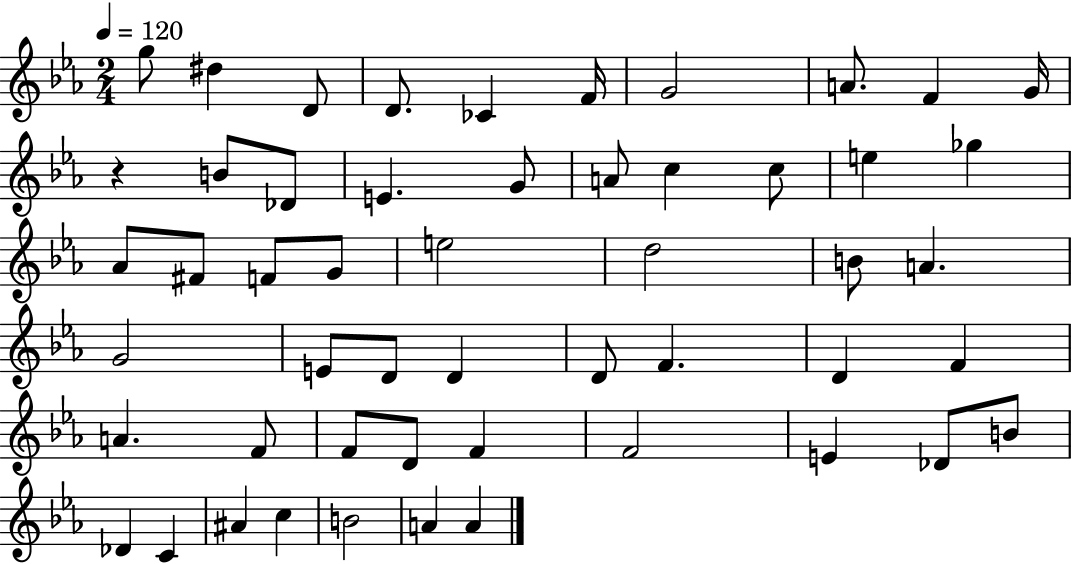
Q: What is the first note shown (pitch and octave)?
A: G5